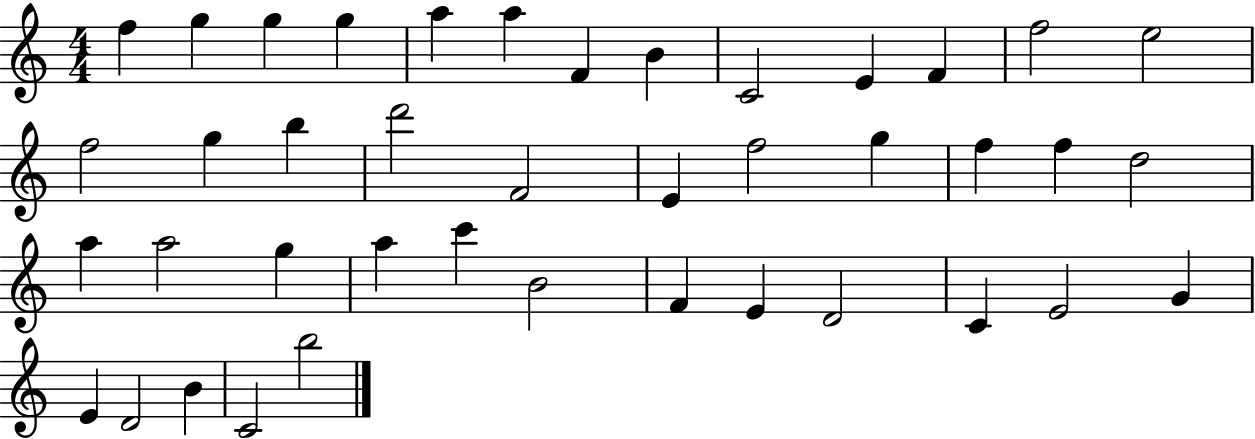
X:1
T:
M:4/4
L:1/8
K:C
f2 g2 g2 g2 | a2 a2 F2 B2 | C4 E2 F2 | f4 e4 |
f4 g2 b2 | d'4 F4 | E2 f4 g2 | f2 f2 d4 |
a2 a4 g2 | a2 c'2 B4 | F2 E2 D4 | C2 E4 G2 |
E2 D4 B2 | C4 b4 |]